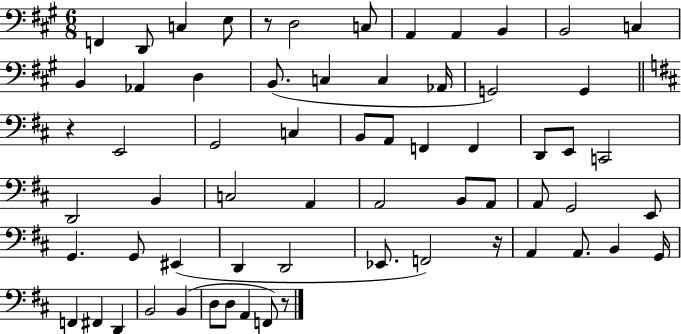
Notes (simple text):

F2/q D2/e C3/q E3/e R/e D3/h C3/e A2/q A2/q B2/q B2/h C3/q B2/q Ab2/q D3/q B2/e. C3/q C3/q Ab2/s G2/h G2/q R/q E2/h G2/h C3/q B2/e A2/e F2/q F2/q D2/e E2/e C2/h D2/h B2/q C3/h A2/q A2/h B2/e A2/e A2/e G2/h E2/e G2/q. G2/e E#2/q D2/q D2/h Eb2/e. F2/h R/s A2/q A2/e. B2/q G2/s F2/q F#2/q D2/q B2/h B2/q D3/e D3/e A2/q F2/e R/e